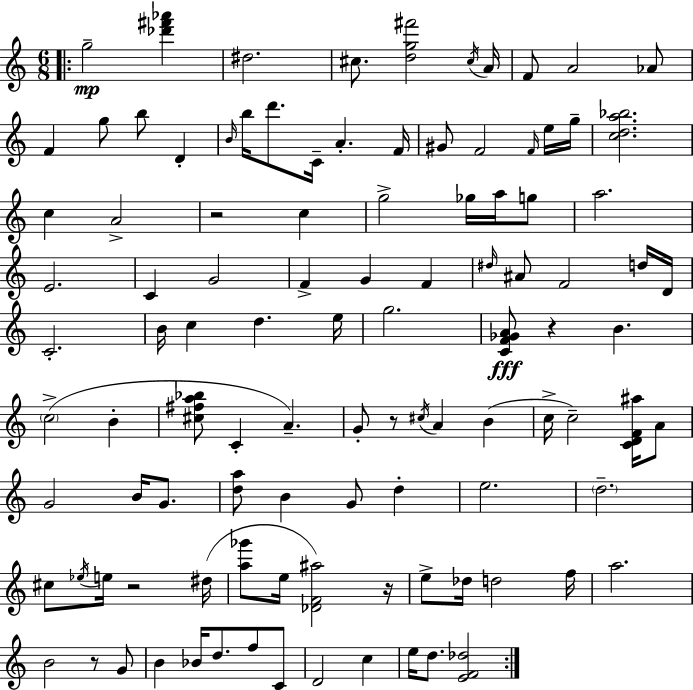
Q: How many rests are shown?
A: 6